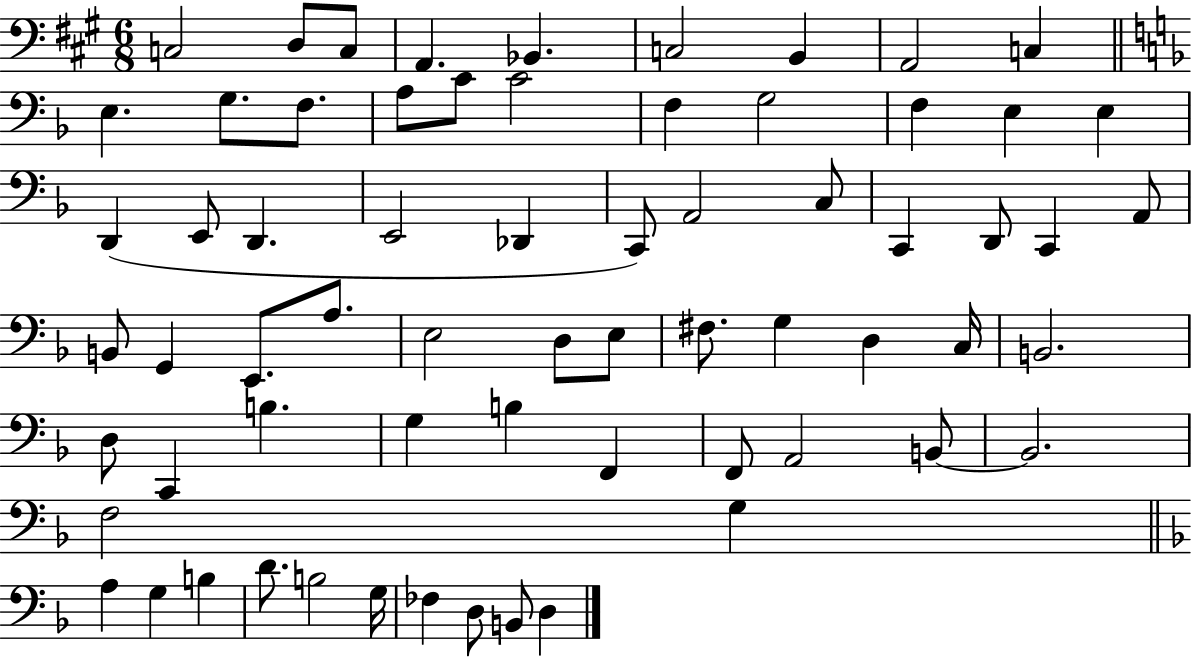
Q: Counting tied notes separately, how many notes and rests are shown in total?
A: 66